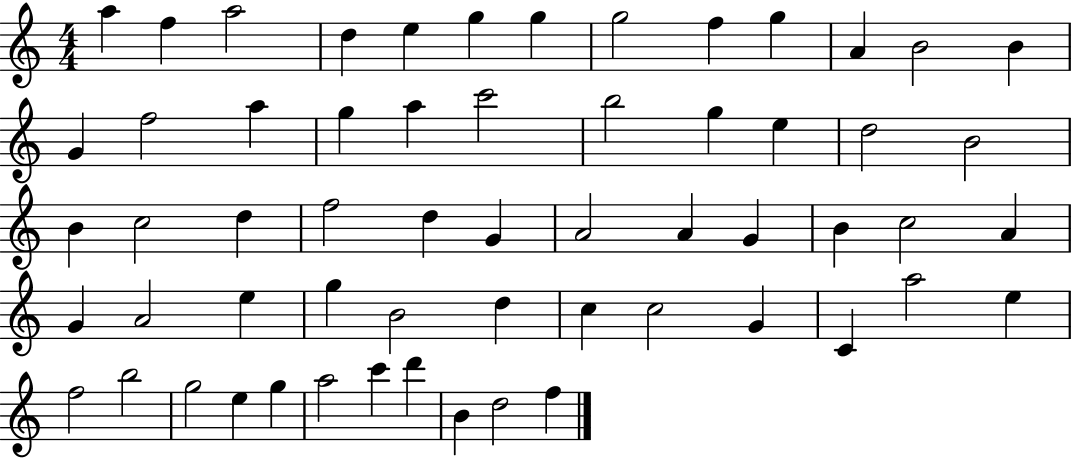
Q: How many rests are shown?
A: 0